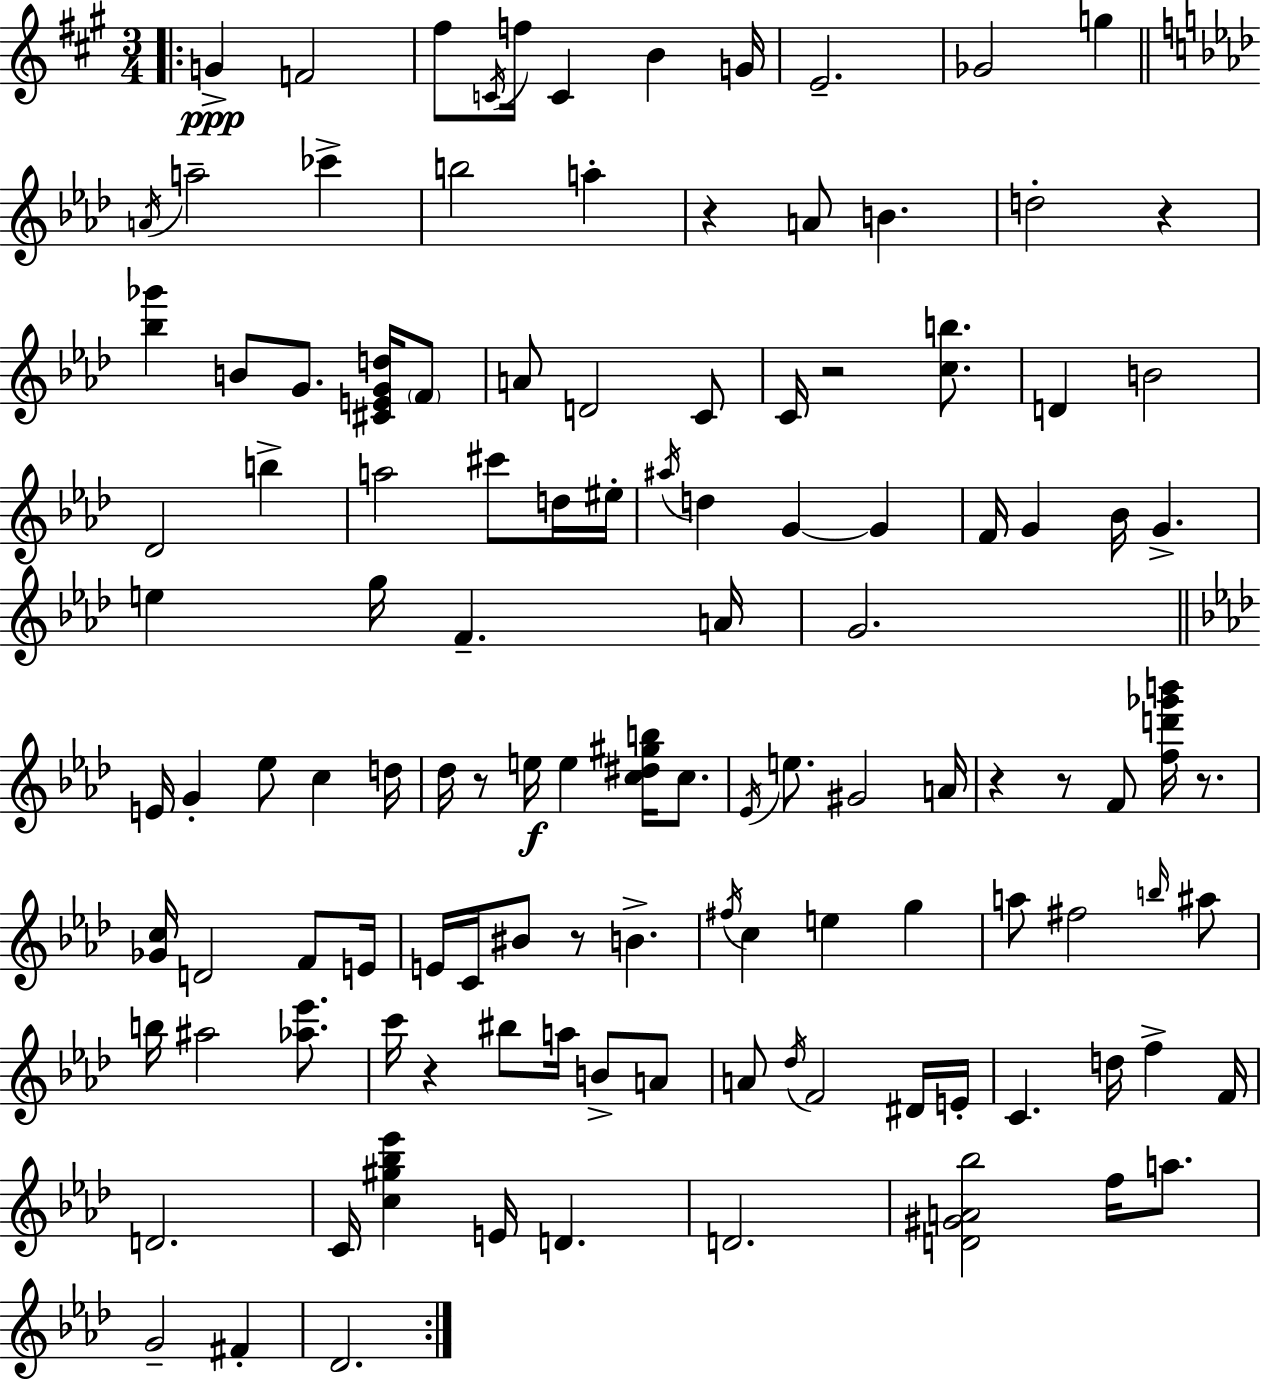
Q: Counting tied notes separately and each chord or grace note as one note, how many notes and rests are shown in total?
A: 120